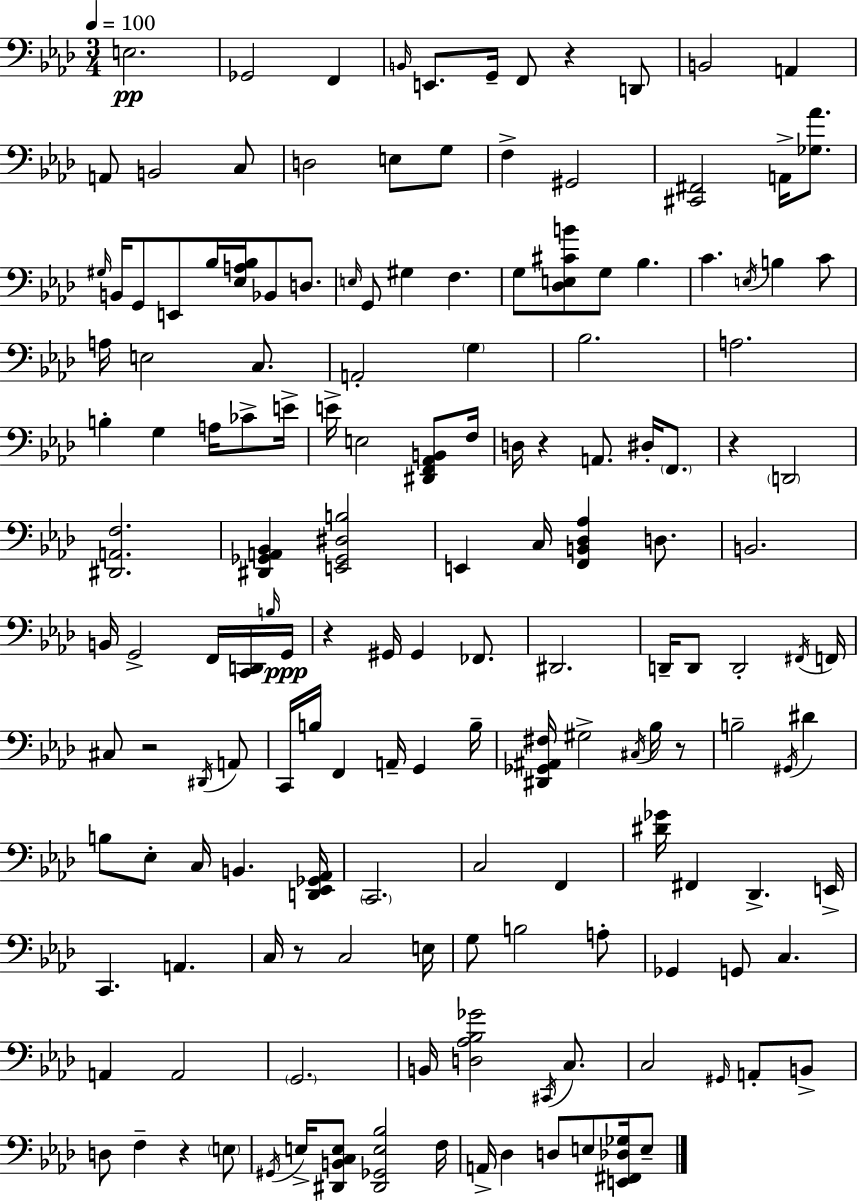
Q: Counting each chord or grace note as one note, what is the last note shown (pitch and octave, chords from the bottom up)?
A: E3